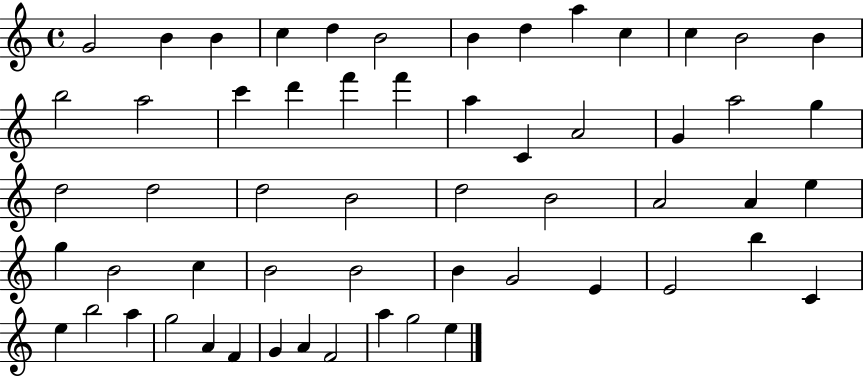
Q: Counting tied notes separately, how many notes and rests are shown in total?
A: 57